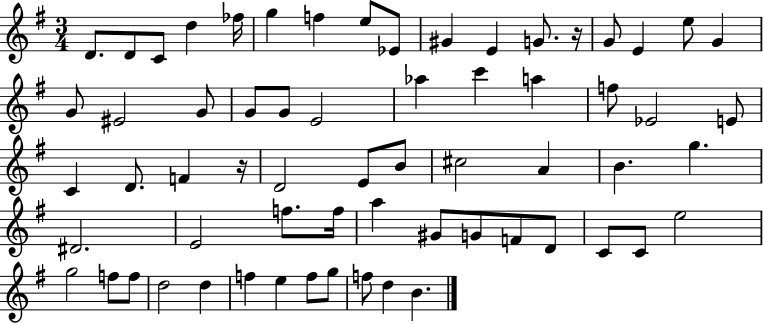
D4/e. D4/e C4/e D5/q Fb5/s G5/q F5/q E5/e Eb4/e G#4/q E4/q G4/e. R/s G4/e E4/q E5/e G4/q G4/e E#4/h G4/e G4/e G4/e E4/h Ab5/q C6/q A5/q F5/e Eb4/h E4/e C4/q D4/e. F4/q R/s D4/h E4/e B4/e C#5/h A4/q B4/q. G5/q. D#4/h. E4/h F5/e. F5/s A5/q G#4/e G4/e F4/e D4/e C4/e C4/e E5/h G5/h F5/e F5/e D5/h D5/q F5/q E5/q F5/e G5/e F5/e D5/q B4/q.